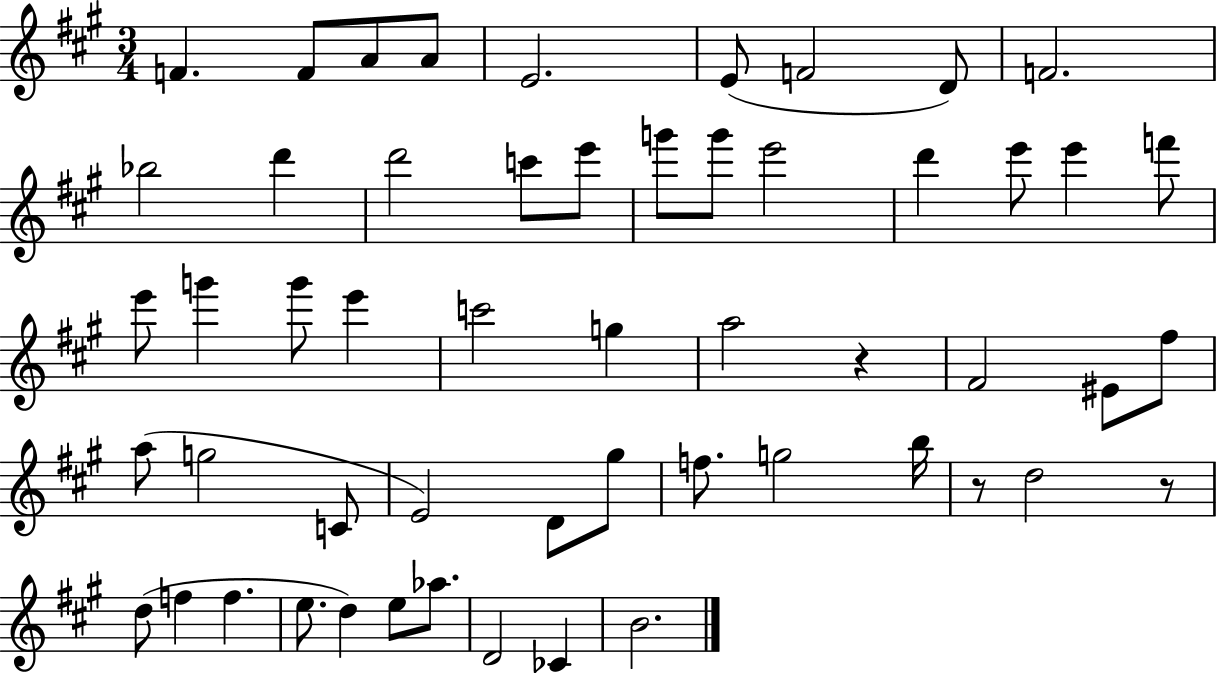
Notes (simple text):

F4/q. F4/e A4/e A4/e E4/h. E4/e F4/h D4/e F4/h. Bb5/h D6/q D6/h C6/e E6/e G6/e G6/e E6/h D6/q E6/e E6/q F6/e E6/e G6/q G6/e E6/q C6/h G5/q A5/h R/q F#4/h E#4/e F#5/e A5/e G5/h C4/e E4/h D4/e G#5/e F5/e. G5/h B5/s R/e D5/h R/e D5/e F5/q F5/q. E5/e. D5/q E5/e Ab5/e. D4/h Cb4/q B4/h.